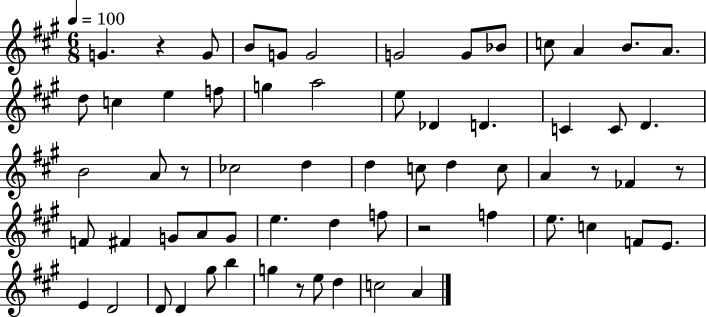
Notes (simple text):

G4/q. R/q G4/e B4/e G4/e G4/h G4/h G4/e Bb4/e C5/e A4/q B4/e. A4/e. D5/e C5/q E5/q F5/e G5/q A5/h E5/e Db4/q D4/q. C4/q C4/e D4/q. B4/h A4/e R/e Cb5/h D5/q D5/q C5/e D5/q C5/e A4/q R/e Fb4/q R/e F4/e F#4/q G4/e A4/e G4/e E5/q. D5/q F5/e R/h F5/q E5/e. C5/q F4/e E4/e. E4/q D4/h D4/e D4/q G#5/e B5/q G5/q R/e E5/e D5/q C5/h A4/q